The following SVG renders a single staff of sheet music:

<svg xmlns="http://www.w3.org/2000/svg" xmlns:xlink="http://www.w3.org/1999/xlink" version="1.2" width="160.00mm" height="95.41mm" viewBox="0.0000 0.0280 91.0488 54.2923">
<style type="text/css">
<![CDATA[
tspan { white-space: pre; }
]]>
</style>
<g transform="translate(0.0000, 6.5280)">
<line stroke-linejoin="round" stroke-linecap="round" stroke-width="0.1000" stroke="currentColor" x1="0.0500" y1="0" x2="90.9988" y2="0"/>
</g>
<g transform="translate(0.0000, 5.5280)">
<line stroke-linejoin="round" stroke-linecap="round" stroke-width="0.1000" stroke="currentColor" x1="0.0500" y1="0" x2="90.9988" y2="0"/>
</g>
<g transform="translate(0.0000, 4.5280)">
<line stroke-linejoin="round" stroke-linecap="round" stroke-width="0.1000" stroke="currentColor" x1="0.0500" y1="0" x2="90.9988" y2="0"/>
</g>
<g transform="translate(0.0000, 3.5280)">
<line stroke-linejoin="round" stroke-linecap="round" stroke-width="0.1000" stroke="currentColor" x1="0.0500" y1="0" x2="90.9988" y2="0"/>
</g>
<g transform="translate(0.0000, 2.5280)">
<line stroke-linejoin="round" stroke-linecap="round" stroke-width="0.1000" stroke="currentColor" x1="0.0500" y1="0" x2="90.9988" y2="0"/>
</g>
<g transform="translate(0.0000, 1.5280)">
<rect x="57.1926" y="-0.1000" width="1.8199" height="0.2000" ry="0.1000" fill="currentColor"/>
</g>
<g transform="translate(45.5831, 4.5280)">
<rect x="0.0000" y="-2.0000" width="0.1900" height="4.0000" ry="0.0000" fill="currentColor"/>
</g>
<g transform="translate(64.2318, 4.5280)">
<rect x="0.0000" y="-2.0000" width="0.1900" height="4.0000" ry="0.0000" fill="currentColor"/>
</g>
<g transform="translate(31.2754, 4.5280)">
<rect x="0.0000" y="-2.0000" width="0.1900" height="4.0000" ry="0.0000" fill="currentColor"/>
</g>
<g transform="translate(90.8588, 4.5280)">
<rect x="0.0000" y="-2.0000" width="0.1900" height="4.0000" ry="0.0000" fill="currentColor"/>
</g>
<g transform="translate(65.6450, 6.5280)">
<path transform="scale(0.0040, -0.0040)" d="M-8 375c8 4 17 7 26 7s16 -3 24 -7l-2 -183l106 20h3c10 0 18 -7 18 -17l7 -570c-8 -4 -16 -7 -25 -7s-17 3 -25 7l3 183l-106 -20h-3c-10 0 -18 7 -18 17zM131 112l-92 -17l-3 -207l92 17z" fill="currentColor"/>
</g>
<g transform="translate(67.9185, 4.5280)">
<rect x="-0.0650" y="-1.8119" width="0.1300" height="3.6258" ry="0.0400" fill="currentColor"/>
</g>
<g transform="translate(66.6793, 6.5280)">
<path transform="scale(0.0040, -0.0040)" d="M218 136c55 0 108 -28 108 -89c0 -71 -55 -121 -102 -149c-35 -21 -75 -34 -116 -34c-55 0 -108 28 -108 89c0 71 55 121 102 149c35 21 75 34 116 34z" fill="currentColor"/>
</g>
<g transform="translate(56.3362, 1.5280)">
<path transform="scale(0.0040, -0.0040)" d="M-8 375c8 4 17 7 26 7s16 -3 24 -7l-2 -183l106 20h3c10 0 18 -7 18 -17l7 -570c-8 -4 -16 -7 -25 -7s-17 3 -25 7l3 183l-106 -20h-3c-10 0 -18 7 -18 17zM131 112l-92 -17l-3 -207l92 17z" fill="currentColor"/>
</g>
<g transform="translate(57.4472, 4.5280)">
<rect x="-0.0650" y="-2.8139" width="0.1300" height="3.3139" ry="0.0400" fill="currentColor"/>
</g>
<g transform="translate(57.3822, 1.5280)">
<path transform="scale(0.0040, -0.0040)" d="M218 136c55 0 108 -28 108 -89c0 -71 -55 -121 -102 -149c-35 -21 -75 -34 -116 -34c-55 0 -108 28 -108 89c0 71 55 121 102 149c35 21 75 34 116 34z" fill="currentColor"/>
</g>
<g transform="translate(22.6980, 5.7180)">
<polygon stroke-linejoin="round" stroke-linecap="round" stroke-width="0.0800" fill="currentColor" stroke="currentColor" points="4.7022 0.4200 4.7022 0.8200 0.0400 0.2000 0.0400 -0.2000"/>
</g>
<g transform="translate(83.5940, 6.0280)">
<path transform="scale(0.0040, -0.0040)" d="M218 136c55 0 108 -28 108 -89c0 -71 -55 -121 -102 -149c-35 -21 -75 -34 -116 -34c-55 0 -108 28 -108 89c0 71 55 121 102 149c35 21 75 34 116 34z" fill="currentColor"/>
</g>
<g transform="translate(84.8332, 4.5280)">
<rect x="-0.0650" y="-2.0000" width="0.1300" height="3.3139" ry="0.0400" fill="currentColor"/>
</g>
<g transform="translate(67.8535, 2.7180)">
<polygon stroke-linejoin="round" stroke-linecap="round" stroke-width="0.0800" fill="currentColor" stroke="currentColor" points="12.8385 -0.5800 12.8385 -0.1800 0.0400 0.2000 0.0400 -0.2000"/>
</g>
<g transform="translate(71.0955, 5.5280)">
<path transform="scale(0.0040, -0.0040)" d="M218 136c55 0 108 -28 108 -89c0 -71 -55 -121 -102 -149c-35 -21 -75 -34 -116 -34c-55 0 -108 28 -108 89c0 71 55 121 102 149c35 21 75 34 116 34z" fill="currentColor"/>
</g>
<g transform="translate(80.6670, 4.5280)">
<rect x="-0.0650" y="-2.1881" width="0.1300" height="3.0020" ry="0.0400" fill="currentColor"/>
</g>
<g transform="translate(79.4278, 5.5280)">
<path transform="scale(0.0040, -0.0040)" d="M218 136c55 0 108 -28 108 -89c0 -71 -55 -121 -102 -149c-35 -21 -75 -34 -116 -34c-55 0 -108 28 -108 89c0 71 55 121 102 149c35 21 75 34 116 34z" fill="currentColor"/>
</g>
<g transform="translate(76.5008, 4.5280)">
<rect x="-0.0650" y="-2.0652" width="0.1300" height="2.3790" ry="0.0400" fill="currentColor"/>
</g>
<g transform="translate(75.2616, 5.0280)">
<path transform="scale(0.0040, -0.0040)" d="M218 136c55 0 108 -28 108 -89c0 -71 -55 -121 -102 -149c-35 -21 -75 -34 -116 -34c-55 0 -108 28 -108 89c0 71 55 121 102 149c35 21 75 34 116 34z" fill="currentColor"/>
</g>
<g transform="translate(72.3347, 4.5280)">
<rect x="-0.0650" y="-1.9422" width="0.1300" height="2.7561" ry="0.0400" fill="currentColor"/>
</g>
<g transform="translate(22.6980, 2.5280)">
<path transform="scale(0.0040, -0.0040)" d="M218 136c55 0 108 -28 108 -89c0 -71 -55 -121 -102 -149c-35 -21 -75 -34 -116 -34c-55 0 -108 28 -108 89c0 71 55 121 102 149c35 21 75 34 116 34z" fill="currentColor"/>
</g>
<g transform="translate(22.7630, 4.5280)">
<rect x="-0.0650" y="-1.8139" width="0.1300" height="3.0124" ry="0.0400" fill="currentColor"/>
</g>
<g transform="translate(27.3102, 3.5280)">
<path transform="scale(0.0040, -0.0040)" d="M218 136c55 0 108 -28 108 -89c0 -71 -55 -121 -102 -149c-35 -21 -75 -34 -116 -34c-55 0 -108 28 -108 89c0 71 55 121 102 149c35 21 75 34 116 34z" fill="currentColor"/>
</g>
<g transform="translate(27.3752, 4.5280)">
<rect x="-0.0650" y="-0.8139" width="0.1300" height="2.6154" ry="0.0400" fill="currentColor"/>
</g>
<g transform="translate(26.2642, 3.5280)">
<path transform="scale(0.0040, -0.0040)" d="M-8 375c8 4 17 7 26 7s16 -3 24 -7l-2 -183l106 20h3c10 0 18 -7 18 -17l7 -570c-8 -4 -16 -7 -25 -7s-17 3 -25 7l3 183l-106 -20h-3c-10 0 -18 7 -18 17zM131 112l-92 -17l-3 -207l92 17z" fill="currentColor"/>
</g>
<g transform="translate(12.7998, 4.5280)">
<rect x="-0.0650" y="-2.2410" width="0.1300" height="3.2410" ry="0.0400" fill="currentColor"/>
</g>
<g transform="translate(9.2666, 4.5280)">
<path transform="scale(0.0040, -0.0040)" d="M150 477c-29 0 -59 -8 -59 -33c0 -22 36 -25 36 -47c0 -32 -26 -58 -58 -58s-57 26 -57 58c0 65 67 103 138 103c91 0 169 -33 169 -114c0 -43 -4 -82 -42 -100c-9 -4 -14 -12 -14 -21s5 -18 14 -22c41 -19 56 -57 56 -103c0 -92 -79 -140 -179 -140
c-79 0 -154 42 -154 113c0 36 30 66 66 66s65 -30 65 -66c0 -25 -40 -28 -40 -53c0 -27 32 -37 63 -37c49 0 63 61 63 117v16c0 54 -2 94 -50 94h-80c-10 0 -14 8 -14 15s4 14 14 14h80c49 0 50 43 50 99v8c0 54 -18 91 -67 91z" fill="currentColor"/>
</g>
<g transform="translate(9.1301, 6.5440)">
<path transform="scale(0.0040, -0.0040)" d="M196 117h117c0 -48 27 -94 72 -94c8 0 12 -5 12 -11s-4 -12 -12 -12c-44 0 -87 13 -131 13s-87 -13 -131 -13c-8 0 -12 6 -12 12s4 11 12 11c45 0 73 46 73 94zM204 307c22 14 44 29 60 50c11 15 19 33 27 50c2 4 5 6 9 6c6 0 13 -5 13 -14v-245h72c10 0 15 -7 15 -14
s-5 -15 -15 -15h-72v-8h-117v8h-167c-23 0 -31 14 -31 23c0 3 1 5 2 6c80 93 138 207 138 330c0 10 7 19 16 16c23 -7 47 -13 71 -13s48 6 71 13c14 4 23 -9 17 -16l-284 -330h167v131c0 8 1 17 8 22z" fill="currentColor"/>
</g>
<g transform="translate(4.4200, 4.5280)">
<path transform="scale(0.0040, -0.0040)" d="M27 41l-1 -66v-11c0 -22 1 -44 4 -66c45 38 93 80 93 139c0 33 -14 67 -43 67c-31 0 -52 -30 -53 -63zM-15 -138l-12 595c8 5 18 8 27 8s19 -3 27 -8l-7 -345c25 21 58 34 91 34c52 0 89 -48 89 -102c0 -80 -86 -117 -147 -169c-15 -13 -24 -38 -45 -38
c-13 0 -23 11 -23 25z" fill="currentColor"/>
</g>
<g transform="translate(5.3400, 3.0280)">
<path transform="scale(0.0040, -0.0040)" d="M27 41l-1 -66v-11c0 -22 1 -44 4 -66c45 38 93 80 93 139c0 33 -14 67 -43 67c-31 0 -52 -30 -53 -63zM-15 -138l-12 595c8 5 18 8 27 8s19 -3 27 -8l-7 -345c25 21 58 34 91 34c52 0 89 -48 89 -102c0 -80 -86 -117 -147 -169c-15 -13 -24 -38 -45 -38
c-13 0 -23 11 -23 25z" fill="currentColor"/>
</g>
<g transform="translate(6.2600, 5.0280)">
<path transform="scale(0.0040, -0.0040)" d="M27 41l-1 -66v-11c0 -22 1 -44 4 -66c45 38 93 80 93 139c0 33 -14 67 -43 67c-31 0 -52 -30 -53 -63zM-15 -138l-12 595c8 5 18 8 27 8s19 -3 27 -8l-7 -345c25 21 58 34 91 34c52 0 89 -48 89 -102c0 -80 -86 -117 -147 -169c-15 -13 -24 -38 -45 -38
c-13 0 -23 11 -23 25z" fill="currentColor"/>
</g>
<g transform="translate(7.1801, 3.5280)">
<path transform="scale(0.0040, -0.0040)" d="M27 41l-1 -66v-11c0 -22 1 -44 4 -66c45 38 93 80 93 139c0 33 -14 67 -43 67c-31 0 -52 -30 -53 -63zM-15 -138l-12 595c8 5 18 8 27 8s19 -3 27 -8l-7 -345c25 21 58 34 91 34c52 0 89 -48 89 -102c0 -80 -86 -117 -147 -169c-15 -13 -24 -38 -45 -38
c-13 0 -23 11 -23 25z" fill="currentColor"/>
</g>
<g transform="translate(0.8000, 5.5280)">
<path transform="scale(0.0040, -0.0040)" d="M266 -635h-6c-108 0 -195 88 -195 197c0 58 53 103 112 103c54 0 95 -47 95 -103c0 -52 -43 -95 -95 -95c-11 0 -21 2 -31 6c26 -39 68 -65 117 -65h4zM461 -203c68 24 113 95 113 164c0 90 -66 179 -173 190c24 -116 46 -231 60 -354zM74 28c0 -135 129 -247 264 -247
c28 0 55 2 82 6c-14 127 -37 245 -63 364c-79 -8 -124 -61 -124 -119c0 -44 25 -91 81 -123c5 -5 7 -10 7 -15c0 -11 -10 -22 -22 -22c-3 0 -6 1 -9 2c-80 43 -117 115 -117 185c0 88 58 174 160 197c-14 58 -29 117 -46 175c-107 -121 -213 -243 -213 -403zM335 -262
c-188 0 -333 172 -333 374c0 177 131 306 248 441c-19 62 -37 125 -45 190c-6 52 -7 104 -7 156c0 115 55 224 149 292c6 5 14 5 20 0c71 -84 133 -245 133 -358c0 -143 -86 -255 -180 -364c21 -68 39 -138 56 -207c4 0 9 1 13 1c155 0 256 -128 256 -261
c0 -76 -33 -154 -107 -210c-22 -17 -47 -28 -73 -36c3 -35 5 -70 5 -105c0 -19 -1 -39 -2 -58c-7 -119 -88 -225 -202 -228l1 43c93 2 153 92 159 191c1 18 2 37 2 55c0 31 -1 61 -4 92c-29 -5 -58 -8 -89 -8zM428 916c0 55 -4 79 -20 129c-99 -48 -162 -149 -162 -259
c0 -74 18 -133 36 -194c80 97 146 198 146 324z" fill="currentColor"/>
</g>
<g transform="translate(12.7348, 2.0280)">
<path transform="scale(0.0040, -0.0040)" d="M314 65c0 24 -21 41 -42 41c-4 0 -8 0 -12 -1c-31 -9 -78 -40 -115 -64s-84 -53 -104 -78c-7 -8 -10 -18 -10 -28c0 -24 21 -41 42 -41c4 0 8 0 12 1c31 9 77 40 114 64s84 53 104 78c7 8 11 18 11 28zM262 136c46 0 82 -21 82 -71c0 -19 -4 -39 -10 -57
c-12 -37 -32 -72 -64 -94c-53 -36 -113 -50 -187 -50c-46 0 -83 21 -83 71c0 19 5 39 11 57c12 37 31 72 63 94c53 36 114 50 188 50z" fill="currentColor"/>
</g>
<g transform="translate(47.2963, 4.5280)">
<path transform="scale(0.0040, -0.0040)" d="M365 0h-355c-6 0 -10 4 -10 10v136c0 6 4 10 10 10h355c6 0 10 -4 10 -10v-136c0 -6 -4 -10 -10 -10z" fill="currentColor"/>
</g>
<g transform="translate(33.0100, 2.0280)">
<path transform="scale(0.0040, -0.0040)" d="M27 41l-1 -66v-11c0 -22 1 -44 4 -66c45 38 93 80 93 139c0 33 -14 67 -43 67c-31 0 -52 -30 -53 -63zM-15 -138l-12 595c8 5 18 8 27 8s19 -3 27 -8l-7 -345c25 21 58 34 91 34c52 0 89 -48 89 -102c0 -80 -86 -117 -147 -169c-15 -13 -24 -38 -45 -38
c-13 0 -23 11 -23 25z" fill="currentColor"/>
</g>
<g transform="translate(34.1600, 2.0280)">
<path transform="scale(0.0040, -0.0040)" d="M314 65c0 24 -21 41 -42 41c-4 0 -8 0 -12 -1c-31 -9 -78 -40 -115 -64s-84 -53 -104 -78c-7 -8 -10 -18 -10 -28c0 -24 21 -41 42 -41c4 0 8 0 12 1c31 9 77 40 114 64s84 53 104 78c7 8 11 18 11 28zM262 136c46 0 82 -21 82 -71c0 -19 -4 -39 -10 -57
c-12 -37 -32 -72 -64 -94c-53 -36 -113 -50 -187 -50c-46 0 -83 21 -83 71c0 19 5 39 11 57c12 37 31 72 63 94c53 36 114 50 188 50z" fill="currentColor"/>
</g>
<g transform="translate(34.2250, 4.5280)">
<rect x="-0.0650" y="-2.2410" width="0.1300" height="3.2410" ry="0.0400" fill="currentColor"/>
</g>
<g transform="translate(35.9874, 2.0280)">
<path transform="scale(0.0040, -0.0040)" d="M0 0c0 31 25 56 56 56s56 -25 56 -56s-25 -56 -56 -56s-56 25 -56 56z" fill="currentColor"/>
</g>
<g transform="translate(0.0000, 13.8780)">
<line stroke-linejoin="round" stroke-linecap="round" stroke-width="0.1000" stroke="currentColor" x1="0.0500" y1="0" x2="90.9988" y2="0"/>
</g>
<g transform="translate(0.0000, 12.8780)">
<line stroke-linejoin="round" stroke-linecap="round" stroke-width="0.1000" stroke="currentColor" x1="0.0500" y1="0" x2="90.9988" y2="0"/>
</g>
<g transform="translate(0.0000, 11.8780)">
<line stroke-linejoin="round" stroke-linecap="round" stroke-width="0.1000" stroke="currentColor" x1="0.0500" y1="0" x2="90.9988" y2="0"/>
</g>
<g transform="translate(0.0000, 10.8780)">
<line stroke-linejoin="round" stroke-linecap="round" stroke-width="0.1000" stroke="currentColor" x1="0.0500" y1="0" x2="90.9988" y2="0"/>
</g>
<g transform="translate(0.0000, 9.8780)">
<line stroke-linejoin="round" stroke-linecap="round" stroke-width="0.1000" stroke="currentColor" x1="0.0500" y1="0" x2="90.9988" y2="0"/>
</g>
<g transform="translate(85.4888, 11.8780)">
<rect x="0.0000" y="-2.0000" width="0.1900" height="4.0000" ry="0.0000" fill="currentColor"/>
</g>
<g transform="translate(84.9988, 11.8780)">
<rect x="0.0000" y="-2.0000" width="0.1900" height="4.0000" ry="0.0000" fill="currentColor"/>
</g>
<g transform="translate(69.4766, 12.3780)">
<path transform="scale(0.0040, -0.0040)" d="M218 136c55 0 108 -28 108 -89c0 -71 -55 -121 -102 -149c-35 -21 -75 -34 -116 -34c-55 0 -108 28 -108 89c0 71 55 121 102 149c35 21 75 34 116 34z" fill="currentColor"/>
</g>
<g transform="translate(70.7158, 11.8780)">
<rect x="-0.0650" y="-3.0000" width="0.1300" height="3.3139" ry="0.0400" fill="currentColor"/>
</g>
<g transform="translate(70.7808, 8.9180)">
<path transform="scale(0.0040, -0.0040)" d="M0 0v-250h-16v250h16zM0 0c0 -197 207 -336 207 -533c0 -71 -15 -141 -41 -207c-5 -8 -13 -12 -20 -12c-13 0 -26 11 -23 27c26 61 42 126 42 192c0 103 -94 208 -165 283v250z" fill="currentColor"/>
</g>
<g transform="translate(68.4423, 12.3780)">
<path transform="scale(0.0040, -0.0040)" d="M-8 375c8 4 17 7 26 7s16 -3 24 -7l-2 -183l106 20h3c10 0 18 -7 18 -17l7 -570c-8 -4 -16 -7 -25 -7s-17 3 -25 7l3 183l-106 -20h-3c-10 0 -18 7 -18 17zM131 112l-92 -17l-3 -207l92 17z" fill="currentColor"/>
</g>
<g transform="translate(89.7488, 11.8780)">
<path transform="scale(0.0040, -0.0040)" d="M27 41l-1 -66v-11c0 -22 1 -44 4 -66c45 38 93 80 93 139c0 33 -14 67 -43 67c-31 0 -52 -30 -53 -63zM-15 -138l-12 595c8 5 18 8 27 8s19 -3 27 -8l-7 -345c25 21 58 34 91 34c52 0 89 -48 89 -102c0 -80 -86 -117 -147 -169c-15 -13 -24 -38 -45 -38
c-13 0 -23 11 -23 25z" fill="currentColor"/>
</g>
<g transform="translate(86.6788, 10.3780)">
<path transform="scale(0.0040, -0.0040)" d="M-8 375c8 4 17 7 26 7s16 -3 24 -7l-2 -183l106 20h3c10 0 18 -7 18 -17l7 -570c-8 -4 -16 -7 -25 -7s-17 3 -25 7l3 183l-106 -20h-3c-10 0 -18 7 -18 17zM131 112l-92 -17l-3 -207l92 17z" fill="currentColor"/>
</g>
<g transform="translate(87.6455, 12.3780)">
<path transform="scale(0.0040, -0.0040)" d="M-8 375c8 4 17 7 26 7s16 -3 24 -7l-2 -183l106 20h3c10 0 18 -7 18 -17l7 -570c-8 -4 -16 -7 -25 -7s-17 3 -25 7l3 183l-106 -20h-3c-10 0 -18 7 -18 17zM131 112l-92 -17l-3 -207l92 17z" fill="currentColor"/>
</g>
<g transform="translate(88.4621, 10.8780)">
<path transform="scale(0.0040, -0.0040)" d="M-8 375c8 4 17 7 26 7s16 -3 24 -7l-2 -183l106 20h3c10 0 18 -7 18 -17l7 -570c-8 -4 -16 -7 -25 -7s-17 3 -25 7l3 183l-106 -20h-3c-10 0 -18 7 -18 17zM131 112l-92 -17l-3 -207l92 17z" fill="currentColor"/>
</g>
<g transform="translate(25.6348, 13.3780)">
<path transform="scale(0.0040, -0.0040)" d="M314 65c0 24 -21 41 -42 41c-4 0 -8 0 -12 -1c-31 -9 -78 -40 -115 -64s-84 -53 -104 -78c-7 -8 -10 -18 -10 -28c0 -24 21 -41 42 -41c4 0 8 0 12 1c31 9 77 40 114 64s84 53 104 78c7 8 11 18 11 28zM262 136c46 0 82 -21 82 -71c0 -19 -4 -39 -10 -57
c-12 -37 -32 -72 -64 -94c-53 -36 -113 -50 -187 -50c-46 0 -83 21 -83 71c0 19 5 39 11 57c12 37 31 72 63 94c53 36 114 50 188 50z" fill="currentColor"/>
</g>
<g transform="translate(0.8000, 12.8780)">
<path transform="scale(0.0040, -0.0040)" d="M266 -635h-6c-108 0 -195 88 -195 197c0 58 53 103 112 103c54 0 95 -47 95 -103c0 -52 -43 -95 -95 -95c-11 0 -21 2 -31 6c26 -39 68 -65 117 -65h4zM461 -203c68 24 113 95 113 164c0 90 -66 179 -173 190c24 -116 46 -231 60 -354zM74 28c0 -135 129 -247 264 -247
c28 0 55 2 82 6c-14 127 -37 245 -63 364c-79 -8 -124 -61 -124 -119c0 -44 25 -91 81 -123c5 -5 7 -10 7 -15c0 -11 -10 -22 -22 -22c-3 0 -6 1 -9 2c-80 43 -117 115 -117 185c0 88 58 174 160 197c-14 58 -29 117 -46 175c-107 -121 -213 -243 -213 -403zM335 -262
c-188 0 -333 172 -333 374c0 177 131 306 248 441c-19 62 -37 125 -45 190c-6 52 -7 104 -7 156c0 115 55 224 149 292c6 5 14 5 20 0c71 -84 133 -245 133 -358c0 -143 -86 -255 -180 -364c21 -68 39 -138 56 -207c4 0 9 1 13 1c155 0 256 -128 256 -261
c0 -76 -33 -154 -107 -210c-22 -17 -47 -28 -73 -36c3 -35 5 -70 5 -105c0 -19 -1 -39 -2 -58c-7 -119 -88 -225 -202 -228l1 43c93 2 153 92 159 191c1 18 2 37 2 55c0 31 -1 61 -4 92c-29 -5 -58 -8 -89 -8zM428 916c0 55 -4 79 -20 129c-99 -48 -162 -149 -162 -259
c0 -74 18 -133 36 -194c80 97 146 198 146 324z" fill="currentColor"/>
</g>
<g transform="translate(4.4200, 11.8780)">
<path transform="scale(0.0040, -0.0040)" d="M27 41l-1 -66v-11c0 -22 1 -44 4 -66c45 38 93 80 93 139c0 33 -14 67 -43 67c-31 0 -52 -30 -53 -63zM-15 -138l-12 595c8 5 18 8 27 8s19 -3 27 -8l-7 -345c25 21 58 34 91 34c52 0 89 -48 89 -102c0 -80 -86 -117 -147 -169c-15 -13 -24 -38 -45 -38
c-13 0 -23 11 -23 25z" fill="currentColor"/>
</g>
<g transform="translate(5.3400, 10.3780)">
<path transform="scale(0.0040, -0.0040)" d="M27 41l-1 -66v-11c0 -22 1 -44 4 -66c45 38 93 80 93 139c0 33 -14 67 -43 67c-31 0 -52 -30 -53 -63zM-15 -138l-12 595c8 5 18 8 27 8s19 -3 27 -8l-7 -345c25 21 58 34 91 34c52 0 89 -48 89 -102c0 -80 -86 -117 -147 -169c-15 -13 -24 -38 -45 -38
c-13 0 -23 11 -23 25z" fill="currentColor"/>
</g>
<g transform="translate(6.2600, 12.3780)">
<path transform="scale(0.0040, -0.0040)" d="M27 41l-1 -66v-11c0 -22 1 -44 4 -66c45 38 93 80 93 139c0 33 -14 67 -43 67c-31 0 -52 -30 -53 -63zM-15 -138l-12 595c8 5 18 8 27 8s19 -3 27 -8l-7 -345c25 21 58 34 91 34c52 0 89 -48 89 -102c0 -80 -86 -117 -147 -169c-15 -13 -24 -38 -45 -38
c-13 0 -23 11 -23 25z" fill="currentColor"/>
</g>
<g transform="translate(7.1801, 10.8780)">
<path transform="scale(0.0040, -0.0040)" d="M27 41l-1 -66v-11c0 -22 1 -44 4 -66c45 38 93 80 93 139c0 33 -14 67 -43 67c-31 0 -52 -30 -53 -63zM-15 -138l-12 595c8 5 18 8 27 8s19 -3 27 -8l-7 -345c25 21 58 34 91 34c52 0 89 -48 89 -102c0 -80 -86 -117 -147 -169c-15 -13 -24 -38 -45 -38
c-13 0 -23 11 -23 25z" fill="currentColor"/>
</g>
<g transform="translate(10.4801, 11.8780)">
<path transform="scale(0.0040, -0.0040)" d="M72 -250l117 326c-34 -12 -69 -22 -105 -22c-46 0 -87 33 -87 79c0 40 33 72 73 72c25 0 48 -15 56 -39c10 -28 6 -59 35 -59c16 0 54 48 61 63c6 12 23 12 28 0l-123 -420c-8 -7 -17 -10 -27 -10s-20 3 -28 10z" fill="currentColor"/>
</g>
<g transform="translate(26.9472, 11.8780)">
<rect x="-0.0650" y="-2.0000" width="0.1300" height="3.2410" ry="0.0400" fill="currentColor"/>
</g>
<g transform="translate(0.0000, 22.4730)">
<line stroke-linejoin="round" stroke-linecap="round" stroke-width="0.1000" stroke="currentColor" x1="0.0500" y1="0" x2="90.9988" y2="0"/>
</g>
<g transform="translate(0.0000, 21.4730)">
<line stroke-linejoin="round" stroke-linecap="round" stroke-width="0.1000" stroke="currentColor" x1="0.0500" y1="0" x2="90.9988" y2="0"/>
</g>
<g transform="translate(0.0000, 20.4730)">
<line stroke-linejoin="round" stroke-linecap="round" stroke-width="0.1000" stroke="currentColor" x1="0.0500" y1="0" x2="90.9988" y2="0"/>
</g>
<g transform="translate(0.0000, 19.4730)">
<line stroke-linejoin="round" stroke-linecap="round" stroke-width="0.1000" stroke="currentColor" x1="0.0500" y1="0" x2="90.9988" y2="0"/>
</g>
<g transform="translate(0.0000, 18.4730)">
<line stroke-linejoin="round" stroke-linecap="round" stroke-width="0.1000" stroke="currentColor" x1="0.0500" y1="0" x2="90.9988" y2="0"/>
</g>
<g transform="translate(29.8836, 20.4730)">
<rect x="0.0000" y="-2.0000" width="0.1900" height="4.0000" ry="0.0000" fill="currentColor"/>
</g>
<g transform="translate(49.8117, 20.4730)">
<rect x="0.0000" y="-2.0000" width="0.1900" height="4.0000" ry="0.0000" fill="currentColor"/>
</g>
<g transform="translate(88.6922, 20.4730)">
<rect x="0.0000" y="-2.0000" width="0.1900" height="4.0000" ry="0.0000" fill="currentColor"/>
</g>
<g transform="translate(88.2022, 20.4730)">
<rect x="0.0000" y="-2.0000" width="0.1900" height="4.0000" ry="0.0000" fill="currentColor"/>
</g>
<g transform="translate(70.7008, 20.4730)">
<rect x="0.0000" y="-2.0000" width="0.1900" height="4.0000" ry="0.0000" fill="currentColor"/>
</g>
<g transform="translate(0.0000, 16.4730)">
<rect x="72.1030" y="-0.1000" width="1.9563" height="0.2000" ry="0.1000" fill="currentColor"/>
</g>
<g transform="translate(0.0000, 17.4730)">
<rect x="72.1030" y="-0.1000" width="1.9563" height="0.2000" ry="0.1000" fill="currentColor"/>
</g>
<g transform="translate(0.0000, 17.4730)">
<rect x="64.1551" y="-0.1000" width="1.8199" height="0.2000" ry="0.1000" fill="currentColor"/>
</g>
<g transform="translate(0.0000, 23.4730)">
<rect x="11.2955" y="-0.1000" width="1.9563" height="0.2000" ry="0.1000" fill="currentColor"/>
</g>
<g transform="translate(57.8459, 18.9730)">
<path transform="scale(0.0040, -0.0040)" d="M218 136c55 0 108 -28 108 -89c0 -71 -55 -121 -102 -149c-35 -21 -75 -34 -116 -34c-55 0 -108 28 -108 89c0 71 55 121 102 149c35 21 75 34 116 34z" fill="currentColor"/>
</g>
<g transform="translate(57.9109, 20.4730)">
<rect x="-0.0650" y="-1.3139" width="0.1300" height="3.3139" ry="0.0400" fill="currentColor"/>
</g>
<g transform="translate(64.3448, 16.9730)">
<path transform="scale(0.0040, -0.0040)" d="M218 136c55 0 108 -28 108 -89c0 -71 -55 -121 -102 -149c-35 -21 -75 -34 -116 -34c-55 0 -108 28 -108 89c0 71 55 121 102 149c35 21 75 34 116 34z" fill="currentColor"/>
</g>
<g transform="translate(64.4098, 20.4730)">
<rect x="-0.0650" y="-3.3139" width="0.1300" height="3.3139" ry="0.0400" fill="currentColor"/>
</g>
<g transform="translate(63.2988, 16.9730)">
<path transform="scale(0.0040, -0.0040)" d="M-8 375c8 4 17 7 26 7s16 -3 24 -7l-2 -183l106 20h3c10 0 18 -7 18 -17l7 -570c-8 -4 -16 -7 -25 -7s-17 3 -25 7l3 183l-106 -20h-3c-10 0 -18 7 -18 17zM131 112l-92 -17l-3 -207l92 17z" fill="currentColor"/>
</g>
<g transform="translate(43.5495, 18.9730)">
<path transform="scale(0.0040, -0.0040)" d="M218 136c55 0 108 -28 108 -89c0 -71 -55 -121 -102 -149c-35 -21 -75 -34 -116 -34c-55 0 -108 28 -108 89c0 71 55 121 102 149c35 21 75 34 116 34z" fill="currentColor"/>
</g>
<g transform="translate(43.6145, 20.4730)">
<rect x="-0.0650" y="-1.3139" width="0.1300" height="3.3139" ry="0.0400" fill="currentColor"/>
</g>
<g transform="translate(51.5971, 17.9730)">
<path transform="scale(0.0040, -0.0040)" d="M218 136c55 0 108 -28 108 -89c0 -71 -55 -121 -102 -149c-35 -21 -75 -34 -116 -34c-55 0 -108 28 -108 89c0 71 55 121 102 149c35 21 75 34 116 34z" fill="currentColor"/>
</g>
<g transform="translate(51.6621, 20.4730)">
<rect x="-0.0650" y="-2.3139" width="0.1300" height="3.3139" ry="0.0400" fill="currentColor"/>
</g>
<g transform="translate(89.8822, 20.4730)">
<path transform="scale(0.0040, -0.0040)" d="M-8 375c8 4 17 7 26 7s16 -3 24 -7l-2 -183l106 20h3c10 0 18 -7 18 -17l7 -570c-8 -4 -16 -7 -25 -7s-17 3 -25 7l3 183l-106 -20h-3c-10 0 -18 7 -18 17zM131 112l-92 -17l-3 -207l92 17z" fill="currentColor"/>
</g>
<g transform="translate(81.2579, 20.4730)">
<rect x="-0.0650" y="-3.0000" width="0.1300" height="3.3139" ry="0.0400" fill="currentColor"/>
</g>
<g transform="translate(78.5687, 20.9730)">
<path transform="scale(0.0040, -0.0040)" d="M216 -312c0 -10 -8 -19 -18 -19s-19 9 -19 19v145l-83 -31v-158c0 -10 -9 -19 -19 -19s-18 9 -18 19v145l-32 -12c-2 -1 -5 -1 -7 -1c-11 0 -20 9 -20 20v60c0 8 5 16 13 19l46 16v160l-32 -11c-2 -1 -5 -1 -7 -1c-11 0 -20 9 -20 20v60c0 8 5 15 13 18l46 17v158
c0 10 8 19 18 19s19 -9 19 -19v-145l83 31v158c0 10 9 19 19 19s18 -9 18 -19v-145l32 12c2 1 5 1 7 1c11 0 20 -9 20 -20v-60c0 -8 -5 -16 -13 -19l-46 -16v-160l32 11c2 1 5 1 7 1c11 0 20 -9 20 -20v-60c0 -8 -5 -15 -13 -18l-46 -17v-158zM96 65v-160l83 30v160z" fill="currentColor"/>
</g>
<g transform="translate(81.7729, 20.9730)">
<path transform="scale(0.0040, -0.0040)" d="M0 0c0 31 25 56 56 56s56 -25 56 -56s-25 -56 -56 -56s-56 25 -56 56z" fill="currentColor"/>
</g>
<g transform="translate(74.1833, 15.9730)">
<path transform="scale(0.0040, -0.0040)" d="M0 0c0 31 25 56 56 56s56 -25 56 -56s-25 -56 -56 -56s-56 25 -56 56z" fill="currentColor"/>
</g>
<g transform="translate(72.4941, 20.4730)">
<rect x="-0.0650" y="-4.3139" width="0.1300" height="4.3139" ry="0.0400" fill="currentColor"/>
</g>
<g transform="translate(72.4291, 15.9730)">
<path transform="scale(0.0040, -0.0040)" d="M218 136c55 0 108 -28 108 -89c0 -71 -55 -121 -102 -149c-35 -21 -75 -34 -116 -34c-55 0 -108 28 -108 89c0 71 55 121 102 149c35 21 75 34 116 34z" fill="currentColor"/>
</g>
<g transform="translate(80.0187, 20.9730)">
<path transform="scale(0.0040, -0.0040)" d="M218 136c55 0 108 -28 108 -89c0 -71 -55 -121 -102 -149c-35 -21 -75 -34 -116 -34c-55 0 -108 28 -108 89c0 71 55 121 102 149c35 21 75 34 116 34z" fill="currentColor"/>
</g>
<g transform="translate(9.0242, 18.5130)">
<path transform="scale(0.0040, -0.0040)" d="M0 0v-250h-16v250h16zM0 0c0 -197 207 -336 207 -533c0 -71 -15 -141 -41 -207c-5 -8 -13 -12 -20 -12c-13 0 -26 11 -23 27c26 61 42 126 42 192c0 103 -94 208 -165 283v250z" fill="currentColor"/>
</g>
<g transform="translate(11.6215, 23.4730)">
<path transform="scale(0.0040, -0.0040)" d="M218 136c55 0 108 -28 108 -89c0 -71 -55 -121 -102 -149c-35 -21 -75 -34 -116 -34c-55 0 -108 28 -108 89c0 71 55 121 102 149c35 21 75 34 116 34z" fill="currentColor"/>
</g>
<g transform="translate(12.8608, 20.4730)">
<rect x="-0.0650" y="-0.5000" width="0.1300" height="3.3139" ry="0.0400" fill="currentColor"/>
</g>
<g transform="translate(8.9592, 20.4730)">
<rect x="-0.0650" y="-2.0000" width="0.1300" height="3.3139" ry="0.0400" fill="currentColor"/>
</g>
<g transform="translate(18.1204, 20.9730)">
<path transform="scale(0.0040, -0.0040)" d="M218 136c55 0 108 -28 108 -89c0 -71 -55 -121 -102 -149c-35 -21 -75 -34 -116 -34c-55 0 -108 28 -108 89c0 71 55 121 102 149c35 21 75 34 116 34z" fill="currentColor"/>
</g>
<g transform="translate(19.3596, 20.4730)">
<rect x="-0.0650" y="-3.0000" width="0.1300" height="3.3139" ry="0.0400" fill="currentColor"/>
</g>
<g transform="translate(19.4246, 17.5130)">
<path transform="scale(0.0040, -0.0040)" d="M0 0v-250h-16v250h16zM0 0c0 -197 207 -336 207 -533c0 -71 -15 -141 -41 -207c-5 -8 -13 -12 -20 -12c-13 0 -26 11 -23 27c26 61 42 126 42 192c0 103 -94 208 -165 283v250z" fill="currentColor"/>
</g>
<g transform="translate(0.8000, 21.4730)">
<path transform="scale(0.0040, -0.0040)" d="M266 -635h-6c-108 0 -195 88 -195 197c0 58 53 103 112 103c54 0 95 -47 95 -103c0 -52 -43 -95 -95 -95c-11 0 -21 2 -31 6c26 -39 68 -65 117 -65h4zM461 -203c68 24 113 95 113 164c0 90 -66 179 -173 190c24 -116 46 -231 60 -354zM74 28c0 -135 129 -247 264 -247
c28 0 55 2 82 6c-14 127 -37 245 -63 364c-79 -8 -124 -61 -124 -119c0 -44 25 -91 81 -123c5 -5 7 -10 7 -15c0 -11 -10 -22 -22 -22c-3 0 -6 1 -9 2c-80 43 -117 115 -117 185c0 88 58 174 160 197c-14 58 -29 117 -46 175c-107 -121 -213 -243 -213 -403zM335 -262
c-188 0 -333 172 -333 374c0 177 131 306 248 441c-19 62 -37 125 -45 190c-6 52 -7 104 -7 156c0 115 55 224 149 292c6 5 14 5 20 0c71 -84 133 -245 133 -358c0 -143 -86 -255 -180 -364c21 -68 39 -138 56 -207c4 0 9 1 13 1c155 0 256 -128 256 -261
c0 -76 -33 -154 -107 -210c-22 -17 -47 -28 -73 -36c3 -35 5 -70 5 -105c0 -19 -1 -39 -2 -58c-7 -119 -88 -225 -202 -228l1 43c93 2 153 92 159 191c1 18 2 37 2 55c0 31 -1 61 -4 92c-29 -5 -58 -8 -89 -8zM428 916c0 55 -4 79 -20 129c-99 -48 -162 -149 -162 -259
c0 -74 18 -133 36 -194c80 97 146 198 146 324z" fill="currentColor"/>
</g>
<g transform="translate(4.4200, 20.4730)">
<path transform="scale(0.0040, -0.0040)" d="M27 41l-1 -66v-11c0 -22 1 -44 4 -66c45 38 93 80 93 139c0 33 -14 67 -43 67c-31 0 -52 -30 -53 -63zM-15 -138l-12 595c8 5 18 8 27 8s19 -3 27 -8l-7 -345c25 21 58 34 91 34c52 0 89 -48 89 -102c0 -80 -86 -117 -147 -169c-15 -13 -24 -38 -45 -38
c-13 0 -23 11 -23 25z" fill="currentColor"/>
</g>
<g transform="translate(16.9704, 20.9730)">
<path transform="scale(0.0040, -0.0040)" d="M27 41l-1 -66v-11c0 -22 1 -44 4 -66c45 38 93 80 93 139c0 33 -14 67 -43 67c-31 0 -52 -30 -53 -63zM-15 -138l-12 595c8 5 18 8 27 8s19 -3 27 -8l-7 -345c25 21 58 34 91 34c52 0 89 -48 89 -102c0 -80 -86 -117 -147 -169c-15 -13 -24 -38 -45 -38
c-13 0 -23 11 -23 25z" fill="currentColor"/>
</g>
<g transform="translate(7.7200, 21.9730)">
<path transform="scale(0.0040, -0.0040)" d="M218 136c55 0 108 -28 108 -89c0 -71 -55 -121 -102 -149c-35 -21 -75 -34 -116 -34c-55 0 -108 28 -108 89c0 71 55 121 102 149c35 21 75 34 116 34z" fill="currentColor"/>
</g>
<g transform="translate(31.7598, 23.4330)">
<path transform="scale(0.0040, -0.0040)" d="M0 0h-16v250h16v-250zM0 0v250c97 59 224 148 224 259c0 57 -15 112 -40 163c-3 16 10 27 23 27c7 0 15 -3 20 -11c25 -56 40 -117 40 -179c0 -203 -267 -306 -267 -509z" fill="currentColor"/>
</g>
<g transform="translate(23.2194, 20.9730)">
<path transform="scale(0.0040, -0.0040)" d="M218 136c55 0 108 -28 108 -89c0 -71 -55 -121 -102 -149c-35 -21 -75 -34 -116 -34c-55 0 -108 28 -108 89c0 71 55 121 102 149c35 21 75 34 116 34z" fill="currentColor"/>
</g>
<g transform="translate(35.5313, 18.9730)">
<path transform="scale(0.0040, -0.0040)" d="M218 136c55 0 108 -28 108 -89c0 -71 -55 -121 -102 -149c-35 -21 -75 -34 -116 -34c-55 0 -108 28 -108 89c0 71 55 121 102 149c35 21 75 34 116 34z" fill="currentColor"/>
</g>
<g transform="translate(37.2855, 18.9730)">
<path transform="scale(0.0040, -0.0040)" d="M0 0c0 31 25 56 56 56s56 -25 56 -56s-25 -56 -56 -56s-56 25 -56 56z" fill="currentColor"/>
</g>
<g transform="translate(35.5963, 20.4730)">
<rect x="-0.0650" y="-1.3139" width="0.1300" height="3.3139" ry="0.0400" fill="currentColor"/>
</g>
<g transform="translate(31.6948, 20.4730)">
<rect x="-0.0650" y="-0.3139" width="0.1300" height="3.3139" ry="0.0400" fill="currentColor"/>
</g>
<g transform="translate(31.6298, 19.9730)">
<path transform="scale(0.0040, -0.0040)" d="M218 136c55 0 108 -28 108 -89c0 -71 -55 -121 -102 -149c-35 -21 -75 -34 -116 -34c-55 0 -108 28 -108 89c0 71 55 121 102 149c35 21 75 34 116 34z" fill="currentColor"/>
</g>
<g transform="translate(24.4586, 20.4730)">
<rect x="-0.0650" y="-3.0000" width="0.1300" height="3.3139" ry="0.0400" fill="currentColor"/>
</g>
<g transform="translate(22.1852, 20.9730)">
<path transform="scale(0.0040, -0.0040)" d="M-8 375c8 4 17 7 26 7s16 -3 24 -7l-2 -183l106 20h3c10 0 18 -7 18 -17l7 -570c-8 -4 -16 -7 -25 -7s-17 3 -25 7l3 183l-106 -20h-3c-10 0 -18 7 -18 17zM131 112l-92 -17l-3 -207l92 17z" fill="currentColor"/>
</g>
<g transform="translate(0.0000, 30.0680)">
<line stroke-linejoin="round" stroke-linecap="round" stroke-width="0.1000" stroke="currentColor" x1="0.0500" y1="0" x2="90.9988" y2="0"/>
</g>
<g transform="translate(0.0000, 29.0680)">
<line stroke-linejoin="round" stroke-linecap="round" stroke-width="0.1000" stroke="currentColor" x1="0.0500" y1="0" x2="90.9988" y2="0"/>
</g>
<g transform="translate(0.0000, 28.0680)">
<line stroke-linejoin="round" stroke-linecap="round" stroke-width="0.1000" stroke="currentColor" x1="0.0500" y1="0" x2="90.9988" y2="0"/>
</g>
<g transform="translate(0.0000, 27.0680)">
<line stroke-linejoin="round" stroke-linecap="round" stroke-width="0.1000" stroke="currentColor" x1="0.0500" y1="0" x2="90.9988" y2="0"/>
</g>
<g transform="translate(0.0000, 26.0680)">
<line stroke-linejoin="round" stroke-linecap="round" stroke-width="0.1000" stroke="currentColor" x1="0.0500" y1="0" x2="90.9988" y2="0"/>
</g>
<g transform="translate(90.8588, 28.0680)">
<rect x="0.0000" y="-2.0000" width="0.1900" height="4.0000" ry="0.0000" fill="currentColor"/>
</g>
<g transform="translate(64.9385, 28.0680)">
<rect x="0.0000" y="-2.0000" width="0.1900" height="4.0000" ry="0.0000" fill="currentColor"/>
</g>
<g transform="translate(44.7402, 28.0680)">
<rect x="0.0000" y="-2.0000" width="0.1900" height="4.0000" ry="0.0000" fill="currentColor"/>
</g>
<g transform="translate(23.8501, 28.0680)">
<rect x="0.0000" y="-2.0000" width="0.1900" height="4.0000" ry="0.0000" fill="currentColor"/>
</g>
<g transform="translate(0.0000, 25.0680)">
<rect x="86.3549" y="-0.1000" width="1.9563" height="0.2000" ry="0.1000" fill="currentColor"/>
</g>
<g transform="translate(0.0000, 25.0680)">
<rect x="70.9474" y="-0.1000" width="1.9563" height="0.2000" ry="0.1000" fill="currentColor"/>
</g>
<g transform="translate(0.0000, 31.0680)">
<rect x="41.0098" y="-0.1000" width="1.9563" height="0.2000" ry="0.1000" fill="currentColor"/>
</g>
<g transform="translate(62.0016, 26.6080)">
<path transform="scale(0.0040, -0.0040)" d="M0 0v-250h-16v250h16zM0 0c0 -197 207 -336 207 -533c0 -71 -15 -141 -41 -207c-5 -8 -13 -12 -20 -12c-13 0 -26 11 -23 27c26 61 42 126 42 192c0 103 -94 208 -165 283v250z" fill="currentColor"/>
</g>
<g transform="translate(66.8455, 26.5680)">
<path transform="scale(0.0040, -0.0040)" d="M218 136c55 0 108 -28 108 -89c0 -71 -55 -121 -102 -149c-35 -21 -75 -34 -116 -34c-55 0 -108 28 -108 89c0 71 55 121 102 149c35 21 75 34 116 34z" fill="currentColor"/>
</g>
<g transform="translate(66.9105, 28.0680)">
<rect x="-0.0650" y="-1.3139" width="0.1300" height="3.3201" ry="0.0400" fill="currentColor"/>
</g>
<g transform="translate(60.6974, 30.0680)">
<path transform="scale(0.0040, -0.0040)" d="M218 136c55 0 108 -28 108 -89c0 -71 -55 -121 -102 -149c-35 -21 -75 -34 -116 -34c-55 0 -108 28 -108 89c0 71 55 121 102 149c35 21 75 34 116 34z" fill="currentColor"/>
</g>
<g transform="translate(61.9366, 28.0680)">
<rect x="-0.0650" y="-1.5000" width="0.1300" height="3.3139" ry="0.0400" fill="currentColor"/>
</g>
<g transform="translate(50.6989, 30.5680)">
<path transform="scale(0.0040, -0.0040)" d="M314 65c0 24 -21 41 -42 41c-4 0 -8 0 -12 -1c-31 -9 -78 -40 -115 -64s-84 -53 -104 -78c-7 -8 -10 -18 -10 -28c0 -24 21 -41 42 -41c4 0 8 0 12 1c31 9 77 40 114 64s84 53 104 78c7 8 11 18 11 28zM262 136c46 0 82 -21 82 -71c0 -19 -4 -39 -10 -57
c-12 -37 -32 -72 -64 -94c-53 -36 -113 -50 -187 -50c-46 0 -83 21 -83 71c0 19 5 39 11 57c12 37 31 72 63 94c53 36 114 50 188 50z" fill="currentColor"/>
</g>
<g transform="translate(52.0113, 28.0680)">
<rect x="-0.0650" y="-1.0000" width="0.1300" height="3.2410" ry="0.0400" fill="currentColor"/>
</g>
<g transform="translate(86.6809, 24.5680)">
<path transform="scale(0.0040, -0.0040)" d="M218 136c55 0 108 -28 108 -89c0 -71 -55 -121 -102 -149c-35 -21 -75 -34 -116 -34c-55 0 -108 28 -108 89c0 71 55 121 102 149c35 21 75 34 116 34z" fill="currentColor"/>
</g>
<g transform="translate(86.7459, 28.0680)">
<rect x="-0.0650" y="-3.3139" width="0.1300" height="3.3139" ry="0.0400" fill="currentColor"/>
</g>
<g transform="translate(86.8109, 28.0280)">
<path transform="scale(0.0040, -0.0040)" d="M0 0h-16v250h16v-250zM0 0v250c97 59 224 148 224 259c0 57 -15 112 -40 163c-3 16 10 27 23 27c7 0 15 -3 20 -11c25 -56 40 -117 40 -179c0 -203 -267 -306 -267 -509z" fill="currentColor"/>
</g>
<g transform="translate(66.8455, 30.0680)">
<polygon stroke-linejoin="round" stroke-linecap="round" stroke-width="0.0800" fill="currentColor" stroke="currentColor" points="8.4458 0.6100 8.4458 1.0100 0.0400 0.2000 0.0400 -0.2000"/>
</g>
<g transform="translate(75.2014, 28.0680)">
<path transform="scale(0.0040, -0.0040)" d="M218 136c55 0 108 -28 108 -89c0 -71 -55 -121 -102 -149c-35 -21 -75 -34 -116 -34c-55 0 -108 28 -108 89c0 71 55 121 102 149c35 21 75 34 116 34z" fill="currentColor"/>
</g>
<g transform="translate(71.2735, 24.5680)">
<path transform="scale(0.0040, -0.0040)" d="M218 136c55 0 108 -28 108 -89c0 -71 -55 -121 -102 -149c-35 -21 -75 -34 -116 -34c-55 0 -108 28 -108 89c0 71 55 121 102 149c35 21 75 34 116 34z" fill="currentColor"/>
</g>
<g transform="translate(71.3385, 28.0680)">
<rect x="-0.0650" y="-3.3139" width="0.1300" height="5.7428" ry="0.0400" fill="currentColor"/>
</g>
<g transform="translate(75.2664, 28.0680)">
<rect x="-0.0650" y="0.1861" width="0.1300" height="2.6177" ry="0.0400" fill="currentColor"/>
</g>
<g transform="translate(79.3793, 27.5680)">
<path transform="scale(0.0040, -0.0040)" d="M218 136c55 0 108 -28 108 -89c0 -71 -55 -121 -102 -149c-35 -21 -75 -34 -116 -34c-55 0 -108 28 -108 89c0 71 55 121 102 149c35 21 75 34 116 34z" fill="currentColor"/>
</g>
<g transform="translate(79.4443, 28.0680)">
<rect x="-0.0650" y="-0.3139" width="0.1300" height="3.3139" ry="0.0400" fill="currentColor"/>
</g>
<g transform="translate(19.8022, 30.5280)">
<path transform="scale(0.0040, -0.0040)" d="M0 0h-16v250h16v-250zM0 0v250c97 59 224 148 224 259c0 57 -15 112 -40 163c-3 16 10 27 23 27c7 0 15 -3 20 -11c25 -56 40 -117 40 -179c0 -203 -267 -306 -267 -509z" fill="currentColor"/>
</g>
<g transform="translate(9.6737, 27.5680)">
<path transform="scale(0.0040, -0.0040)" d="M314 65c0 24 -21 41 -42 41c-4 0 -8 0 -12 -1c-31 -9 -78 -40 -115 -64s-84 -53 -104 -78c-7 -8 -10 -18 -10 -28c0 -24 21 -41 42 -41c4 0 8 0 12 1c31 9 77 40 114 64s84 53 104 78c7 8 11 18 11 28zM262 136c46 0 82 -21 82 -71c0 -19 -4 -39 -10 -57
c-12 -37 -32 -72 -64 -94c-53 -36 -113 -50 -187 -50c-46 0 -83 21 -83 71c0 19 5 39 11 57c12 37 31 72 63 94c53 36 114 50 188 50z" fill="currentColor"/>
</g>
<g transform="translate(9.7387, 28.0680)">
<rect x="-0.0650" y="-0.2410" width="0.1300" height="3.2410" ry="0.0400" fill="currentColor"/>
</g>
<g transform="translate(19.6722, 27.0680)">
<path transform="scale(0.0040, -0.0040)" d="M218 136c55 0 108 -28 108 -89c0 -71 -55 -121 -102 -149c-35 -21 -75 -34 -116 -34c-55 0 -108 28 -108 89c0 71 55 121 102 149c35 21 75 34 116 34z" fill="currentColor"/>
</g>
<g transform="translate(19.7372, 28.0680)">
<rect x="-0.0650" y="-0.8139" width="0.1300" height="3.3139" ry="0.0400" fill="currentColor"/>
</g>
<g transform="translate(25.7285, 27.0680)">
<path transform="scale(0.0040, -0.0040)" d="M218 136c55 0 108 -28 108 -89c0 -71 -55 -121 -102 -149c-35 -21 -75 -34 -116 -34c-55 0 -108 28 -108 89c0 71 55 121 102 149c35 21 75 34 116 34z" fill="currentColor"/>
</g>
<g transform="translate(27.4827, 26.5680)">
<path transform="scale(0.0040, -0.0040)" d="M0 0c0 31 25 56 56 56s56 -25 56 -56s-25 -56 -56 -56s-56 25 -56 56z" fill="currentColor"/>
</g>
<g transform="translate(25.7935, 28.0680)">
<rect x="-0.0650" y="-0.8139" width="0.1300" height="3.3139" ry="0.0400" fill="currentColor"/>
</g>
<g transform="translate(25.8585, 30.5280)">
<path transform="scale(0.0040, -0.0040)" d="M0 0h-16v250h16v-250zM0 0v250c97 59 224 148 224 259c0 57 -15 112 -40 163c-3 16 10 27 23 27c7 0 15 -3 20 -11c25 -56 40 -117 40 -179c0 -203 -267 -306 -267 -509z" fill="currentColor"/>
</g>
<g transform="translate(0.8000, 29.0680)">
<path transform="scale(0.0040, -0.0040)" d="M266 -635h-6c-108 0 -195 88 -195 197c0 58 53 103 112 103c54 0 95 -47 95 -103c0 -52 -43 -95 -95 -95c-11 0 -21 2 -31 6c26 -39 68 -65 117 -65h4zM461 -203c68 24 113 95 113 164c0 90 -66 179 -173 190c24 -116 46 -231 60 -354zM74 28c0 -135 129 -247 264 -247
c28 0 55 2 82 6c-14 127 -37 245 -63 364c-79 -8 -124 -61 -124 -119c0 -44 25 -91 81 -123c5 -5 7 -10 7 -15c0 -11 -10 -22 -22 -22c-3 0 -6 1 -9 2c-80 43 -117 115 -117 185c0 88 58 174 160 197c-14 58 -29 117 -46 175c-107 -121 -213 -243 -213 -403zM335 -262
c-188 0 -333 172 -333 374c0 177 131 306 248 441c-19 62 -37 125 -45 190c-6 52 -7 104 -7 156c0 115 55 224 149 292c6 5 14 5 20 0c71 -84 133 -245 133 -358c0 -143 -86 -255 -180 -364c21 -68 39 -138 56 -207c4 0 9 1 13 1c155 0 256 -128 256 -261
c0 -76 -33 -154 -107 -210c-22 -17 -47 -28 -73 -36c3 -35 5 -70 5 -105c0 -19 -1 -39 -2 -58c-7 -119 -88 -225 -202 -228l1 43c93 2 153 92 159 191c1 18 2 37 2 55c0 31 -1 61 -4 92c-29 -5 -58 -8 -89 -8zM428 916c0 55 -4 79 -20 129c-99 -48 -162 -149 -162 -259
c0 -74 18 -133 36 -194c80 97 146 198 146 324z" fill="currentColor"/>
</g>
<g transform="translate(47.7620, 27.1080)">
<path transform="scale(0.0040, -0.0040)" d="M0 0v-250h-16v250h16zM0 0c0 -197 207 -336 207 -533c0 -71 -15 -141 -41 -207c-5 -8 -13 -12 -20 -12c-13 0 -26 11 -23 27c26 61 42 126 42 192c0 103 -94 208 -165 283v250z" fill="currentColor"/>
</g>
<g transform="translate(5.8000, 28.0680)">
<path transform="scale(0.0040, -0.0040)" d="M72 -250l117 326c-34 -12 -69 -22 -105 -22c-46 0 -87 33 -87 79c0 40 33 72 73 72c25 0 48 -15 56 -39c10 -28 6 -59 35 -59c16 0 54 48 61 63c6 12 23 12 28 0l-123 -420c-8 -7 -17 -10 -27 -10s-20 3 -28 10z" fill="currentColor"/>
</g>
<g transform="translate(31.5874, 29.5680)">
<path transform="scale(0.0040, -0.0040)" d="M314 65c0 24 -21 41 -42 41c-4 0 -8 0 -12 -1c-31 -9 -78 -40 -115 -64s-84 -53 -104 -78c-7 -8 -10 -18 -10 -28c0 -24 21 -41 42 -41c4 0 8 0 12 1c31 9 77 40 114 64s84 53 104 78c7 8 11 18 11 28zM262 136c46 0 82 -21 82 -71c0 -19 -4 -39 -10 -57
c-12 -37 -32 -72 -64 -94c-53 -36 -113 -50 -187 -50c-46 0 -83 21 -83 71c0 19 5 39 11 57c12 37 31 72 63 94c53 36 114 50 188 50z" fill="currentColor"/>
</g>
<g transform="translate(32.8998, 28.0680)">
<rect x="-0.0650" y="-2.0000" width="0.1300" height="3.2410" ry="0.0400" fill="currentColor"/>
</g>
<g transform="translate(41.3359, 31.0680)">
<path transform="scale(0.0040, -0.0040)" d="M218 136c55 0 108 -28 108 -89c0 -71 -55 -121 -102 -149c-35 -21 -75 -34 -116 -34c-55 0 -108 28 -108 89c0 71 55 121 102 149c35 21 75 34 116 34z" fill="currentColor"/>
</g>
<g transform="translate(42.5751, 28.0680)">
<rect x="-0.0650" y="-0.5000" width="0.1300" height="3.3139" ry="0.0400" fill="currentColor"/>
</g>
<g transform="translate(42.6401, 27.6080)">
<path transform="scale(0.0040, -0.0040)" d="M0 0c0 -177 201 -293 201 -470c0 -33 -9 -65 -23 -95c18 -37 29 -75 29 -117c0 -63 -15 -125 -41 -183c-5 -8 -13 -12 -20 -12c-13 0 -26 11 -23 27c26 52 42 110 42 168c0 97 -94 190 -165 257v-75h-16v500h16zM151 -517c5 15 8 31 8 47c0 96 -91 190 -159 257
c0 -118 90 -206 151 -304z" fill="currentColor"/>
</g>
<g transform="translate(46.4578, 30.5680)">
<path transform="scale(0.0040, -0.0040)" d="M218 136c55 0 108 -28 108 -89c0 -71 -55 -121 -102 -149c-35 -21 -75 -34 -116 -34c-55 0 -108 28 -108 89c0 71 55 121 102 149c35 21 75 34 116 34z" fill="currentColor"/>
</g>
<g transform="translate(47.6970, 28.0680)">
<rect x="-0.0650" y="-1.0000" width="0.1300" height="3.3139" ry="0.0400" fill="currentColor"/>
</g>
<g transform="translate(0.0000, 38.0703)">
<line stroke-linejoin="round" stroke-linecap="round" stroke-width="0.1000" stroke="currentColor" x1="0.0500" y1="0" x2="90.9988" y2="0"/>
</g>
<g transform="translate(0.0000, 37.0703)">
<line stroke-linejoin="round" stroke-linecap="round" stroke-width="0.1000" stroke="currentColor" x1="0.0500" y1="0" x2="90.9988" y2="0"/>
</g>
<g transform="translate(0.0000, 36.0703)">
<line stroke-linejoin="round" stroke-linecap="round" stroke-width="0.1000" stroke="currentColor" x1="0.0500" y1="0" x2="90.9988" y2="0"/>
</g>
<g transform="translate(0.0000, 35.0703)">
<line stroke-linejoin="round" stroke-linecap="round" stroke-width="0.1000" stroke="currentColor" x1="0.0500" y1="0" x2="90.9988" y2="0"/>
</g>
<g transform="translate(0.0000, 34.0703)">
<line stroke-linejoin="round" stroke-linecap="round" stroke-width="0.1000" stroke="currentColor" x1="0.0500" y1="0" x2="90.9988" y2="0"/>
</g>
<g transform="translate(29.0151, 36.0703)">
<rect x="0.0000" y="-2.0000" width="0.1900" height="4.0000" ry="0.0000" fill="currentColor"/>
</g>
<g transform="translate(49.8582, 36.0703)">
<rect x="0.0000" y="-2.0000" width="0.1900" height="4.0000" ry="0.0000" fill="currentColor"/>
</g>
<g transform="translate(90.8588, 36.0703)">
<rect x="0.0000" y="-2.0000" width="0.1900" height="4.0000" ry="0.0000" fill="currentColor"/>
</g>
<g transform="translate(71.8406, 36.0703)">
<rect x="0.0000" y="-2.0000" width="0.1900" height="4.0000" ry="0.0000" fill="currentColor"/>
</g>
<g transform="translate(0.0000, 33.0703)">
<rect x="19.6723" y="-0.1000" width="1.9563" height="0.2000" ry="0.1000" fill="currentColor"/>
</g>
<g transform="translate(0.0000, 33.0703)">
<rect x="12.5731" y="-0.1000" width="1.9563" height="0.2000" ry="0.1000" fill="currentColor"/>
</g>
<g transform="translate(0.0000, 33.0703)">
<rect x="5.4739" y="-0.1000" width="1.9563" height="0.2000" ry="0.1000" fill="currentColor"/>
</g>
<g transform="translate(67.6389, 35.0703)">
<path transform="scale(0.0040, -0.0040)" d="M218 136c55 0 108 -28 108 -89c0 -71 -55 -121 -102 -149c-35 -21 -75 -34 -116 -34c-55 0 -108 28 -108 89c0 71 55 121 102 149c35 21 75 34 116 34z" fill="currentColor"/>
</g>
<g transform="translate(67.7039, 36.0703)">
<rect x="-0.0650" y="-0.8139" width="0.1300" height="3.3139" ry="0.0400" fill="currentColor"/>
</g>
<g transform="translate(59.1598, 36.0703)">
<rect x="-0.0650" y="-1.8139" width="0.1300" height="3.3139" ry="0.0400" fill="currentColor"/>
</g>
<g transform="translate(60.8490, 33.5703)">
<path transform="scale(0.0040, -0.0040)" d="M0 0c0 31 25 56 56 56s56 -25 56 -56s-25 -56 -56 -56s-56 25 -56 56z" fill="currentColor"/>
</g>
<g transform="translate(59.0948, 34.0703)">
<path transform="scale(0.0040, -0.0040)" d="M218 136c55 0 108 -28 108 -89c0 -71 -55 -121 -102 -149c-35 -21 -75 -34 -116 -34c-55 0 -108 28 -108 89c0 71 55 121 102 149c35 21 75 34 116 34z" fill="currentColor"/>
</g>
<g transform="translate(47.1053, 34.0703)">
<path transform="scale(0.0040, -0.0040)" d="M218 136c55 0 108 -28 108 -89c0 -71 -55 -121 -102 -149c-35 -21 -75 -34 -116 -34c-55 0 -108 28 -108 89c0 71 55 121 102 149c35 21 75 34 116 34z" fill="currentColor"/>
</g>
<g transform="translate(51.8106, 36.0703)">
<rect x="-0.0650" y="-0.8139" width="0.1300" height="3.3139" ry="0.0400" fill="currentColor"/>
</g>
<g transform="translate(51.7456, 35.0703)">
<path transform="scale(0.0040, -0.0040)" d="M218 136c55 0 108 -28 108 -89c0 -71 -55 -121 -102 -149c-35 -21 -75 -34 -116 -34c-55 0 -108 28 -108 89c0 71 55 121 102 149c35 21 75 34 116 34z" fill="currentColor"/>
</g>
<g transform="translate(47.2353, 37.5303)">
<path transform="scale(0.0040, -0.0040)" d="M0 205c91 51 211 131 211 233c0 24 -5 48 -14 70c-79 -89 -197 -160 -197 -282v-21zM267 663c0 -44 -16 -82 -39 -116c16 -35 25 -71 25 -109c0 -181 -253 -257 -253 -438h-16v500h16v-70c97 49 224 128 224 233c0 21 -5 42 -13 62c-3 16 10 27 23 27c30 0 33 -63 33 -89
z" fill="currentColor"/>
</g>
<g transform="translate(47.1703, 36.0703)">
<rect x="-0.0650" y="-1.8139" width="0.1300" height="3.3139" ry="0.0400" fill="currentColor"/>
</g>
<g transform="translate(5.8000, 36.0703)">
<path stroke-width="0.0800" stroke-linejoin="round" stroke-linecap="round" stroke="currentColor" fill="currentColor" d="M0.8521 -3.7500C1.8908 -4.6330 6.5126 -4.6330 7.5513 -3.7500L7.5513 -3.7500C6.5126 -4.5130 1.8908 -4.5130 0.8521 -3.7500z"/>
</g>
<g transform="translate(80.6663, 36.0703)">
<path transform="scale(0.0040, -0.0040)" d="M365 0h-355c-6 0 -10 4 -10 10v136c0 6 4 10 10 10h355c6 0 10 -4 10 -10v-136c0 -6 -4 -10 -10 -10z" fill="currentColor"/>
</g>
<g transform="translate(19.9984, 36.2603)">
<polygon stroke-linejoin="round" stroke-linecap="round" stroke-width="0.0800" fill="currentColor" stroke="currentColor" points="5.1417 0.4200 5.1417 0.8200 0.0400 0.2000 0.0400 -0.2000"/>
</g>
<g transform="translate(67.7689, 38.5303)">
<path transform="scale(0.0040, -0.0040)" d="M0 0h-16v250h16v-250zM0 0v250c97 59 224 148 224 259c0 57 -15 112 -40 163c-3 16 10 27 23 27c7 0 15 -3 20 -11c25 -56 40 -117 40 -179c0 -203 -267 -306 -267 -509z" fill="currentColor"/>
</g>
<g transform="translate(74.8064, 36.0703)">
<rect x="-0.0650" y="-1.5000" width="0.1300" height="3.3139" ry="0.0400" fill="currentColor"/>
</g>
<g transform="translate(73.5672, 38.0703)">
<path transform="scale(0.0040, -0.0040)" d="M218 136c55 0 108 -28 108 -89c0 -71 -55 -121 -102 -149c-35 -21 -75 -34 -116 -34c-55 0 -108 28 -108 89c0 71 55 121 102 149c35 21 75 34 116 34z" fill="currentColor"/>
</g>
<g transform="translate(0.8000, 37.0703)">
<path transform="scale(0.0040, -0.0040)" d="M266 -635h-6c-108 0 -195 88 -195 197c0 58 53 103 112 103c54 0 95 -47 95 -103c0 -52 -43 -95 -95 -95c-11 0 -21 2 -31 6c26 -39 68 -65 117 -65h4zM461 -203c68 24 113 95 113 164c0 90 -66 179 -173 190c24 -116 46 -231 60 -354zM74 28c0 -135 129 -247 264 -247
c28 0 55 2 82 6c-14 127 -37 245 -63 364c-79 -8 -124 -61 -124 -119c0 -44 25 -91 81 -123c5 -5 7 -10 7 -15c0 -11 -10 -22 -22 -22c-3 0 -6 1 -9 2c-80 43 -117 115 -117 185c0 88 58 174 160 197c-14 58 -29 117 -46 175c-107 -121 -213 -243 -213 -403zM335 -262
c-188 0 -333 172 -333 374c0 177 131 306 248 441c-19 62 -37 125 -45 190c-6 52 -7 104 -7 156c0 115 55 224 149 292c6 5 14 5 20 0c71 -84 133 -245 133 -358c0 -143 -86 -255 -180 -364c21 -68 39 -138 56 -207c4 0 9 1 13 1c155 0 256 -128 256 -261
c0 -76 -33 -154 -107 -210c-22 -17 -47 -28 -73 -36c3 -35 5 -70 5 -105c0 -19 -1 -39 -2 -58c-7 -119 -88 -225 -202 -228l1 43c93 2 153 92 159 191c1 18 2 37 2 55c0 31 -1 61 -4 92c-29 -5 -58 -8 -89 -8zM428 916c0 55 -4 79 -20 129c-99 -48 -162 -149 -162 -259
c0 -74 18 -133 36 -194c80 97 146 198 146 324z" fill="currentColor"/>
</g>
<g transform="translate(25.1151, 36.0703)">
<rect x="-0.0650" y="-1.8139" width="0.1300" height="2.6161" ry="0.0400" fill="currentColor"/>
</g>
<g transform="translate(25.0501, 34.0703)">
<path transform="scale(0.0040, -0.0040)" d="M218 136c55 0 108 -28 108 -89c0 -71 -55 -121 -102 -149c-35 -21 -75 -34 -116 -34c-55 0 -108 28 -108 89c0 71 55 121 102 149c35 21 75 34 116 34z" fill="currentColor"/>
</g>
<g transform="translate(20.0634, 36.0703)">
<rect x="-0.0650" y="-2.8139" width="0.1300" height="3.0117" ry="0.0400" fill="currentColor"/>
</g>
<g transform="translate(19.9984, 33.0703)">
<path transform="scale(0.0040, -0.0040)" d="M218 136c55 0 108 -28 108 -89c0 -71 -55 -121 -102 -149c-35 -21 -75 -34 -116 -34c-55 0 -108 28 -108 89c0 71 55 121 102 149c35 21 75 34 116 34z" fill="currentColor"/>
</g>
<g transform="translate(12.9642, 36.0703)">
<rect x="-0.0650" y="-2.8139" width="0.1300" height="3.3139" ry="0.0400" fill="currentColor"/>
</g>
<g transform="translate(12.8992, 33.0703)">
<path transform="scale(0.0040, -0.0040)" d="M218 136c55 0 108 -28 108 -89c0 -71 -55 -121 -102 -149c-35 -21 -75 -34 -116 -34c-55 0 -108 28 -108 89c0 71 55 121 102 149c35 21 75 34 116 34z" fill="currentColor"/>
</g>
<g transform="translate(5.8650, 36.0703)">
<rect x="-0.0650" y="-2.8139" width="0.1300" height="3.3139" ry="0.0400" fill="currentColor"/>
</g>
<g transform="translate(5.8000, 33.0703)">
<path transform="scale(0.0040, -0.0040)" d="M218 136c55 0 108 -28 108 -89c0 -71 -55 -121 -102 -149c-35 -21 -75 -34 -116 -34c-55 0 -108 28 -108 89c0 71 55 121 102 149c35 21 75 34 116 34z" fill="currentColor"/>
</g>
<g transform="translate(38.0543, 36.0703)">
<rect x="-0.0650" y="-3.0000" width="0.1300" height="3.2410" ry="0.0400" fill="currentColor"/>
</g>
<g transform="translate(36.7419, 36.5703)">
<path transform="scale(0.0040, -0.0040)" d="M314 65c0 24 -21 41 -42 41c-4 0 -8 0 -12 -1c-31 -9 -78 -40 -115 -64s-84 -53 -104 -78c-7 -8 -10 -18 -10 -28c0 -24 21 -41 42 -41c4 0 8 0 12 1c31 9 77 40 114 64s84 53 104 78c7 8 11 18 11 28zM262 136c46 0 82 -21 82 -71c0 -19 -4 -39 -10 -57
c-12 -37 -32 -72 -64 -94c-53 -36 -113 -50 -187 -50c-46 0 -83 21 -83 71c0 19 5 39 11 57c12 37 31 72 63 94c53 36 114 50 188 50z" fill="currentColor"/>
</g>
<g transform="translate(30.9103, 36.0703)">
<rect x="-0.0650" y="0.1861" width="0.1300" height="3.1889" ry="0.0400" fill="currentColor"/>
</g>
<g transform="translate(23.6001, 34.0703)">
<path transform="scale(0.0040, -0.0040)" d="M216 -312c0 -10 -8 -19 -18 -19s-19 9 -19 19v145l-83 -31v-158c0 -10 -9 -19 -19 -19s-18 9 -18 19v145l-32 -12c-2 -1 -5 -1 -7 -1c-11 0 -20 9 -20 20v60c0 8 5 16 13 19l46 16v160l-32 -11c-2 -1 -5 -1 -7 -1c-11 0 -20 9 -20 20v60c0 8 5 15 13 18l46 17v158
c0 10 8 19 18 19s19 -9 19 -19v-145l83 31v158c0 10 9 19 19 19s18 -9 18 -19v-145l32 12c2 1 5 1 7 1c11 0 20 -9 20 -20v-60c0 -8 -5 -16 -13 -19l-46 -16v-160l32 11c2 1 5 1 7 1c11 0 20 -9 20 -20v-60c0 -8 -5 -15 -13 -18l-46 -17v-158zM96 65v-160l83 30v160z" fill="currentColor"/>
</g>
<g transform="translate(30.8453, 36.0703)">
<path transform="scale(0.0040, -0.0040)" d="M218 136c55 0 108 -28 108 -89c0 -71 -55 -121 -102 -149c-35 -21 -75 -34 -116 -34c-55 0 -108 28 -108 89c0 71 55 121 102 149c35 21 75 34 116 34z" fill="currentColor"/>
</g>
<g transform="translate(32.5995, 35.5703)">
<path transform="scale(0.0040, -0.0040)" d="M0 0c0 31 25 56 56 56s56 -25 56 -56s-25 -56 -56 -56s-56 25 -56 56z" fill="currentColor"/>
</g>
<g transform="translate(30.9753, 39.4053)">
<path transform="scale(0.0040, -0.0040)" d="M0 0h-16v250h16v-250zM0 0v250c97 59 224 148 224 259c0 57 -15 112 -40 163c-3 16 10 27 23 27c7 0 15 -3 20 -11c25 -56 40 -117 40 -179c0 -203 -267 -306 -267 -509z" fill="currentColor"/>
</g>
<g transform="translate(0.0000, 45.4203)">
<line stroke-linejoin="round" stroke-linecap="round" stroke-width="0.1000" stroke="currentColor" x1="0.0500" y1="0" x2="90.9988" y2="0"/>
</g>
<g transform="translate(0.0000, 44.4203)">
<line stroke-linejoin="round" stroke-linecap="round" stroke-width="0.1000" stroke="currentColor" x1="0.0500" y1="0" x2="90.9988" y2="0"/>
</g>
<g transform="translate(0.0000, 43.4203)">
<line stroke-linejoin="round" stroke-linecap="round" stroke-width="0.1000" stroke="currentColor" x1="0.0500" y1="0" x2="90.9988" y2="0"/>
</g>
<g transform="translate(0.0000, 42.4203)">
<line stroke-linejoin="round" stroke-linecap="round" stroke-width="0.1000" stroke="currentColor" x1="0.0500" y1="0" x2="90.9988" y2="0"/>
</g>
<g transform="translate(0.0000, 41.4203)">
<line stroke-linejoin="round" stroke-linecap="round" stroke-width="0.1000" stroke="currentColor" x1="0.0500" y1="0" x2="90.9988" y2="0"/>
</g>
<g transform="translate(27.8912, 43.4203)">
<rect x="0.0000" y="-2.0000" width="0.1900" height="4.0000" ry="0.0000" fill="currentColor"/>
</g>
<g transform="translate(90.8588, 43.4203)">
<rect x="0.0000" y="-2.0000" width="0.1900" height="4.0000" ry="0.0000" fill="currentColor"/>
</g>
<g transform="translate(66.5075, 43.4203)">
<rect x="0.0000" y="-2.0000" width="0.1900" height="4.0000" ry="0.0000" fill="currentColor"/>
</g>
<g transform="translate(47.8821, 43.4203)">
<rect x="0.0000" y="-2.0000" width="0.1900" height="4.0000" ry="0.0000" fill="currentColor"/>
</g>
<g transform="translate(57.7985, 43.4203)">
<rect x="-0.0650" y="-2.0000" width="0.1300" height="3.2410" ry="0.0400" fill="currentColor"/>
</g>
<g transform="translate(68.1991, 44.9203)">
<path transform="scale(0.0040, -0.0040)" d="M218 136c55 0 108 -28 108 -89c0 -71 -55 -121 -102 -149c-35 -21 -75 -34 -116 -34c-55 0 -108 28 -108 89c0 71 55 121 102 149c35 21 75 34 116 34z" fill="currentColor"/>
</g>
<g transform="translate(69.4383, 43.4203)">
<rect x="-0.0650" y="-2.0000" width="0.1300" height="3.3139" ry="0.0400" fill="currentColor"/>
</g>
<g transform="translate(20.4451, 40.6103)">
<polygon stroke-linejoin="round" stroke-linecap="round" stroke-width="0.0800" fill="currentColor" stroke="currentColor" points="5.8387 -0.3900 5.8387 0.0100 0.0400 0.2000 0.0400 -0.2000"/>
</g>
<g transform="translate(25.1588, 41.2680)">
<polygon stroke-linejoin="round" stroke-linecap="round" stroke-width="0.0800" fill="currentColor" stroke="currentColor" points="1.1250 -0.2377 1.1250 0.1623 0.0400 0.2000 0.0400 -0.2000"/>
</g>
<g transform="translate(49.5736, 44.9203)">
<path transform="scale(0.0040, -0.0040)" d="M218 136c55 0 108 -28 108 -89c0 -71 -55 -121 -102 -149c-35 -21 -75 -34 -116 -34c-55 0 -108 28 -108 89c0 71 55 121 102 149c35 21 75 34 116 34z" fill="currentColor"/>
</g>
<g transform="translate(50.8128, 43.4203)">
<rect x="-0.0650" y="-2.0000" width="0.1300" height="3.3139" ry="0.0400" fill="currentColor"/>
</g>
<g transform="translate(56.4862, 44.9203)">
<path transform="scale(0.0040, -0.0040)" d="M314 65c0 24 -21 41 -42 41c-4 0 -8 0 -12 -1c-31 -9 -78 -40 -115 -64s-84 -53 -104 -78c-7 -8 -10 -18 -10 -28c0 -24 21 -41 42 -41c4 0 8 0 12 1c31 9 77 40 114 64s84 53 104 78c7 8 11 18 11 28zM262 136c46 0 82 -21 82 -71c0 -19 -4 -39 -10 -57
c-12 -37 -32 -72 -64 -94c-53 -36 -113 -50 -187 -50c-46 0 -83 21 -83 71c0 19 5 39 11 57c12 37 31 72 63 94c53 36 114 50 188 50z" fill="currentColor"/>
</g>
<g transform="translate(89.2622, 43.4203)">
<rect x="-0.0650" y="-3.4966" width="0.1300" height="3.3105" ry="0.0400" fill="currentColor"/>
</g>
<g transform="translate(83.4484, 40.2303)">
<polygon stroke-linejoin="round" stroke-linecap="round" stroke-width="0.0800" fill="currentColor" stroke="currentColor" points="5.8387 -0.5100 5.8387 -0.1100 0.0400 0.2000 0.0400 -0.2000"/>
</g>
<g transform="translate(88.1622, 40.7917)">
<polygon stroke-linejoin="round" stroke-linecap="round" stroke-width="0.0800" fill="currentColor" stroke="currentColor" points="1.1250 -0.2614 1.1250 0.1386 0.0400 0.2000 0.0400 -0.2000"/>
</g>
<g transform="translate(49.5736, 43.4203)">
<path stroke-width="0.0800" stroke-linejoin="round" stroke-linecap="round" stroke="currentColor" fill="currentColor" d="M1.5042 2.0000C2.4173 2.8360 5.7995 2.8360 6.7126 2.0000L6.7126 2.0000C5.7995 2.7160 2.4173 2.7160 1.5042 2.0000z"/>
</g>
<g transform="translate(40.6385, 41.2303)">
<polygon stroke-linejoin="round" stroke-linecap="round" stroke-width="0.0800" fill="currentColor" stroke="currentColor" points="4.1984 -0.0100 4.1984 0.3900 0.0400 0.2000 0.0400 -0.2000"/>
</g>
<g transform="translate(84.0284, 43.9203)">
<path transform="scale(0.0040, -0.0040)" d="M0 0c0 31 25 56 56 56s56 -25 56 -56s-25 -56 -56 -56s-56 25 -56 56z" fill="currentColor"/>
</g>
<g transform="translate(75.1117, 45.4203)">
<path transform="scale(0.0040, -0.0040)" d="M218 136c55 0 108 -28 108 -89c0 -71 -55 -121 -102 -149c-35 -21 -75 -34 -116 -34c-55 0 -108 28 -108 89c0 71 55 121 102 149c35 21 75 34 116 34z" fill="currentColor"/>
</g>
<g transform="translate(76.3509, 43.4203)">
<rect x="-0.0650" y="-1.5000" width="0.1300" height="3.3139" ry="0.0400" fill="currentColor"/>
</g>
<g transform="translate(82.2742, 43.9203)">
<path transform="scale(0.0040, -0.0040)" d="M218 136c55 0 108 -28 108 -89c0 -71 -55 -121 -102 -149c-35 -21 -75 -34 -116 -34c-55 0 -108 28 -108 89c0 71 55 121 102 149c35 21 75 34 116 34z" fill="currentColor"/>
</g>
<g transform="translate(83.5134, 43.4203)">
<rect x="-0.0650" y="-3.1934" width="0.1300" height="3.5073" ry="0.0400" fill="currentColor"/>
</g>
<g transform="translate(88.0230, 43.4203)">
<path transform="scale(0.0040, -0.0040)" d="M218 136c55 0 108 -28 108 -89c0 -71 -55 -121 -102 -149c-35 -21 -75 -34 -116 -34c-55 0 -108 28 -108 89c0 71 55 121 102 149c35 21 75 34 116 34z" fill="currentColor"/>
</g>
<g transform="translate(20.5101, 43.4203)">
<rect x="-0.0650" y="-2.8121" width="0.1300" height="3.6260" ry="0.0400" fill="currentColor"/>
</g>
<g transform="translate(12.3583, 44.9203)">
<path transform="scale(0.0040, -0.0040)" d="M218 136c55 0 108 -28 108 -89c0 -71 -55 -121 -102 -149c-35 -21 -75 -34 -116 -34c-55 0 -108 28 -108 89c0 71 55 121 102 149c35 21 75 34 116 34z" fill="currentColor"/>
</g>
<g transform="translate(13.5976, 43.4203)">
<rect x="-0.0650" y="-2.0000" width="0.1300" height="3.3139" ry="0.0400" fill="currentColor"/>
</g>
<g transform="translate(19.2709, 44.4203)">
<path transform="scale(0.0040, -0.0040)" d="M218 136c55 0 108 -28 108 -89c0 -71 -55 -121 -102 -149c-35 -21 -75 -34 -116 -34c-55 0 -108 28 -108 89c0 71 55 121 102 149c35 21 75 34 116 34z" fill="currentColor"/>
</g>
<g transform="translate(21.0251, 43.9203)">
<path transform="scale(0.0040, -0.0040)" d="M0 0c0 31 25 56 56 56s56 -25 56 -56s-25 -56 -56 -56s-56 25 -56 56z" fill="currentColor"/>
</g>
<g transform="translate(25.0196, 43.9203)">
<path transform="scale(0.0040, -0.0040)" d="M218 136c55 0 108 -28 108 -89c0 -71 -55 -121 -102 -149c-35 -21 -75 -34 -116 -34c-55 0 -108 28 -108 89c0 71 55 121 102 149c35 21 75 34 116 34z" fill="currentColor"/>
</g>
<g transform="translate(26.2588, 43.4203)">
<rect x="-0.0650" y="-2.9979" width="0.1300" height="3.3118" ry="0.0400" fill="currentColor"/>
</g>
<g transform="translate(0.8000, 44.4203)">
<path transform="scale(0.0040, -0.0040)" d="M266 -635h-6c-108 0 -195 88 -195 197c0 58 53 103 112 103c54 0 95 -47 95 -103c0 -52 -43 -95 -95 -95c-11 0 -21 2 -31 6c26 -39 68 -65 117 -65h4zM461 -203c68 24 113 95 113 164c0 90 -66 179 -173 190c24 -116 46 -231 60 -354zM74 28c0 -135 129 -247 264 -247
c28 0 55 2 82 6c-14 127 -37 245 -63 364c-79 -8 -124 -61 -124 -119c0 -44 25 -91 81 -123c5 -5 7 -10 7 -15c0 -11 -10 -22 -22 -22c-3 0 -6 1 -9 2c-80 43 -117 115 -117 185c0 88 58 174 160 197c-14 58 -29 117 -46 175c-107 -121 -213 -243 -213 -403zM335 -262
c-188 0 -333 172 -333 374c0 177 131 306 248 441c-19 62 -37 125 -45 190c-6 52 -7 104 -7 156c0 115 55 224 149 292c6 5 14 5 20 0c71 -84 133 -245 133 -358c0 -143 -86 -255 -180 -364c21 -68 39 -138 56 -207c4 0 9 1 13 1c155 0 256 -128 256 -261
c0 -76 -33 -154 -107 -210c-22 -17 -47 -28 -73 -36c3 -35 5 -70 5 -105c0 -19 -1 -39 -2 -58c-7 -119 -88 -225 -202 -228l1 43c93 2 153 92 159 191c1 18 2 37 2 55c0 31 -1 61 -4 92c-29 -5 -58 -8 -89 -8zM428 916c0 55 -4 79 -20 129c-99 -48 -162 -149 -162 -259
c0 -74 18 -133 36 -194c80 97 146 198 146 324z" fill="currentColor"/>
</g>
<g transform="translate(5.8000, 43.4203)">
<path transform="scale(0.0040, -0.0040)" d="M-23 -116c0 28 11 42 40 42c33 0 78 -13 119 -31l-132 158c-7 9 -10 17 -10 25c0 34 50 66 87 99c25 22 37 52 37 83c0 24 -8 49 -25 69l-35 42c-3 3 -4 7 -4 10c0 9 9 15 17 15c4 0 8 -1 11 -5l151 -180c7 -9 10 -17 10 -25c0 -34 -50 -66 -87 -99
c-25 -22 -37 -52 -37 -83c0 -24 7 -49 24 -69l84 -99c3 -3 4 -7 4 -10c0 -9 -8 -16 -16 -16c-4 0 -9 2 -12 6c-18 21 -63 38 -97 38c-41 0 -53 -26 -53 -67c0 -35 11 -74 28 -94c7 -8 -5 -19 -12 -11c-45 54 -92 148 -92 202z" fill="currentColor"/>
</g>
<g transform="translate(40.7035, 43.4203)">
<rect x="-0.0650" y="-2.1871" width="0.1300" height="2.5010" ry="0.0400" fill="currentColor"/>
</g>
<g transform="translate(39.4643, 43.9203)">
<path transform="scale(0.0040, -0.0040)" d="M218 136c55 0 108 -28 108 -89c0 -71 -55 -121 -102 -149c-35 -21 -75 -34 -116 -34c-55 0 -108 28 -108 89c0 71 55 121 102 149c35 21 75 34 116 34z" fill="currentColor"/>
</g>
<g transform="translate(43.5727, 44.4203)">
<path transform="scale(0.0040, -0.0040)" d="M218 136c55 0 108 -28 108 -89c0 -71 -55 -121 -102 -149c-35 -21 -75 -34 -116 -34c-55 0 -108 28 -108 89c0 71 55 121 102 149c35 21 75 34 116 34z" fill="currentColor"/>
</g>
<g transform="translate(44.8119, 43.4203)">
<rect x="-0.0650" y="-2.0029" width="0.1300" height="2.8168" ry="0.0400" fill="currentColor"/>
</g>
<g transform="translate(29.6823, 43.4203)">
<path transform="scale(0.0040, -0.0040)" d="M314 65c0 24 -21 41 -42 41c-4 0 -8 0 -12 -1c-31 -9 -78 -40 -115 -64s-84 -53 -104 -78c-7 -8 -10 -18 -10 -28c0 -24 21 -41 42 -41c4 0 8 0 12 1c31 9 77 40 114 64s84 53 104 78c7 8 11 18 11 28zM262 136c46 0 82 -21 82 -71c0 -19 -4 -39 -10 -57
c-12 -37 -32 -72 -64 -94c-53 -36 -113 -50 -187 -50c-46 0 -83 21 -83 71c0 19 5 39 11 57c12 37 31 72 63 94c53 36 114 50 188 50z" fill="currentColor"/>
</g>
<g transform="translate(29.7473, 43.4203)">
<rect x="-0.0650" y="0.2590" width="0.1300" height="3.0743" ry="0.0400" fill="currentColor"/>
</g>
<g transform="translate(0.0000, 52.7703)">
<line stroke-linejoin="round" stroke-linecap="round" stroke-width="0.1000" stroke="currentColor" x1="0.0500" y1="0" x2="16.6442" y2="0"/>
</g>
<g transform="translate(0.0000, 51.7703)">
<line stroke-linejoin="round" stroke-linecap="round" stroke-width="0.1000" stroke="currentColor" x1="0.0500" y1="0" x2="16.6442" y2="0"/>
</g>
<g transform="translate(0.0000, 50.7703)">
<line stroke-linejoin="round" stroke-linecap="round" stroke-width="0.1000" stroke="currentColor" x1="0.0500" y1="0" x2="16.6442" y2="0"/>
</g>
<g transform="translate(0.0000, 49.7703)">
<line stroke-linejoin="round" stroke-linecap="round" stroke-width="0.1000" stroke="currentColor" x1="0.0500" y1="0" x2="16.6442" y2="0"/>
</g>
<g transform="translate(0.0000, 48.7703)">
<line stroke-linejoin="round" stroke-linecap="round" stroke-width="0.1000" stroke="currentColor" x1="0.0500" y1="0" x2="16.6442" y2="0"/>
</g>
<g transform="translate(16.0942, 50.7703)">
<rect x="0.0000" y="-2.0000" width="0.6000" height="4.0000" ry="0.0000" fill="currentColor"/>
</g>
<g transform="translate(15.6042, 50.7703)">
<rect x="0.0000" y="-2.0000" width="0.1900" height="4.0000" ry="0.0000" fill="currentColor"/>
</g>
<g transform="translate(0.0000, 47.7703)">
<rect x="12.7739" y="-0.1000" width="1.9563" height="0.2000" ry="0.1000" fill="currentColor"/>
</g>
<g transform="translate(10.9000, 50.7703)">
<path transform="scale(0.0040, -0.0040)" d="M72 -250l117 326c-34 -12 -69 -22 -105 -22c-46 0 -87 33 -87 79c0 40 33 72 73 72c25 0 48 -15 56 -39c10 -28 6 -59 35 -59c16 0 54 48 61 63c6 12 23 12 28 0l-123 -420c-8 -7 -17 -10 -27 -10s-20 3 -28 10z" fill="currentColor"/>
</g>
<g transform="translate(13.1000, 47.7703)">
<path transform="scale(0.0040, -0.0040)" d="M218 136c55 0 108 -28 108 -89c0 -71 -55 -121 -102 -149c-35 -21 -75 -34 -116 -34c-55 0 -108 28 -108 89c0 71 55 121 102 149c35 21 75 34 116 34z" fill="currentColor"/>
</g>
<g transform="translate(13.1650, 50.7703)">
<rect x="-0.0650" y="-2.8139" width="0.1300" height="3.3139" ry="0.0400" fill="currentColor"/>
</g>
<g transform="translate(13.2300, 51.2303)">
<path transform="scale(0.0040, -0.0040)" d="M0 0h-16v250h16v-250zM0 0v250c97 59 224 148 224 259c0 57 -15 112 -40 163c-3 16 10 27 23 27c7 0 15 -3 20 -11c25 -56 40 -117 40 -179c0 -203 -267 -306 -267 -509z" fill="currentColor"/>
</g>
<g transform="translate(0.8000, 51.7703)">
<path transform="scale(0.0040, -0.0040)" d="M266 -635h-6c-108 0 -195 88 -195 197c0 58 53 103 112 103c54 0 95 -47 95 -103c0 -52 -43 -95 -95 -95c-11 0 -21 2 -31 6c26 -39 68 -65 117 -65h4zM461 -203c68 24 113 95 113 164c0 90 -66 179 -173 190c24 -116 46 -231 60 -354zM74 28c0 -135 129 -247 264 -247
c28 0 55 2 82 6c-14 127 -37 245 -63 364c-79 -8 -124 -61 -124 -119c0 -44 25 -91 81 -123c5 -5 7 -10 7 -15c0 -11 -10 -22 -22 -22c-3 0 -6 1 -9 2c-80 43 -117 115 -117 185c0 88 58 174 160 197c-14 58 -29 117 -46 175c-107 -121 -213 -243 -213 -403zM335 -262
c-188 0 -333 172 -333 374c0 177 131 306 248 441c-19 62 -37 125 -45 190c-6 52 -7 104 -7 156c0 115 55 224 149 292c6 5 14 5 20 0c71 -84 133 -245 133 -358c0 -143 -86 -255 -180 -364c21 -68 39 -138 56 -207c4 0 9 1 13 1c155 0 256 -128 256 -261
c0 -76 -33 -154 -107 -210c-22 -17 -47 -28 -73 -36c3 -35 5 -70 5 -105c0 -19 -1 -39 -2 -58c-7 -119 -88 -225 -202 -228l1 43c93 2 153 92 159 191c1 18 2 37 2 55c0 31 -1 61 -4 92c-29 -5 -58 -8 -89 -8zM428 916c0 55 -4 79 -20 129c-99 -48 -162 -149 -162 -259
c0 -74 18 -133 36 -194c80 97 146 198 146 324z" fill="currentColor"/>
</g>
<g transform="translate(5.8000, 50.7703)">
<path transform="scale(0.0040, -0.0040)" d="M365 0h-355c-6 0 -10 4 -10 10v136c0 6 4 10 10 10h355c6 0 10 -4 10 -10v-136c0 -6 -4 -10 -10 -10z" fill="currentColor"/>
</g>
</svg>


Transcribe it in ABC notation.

X:1
T:
M:3/4
L:1/8
K:Ab
g4 f =d | _g6 | z4 =a2 | =E G A G F2 |
z F4 =A ||
K:Dm
F C2 _A =A2 | c e3 e2 | g2 e2 =b2 | d'3 ^A3 ||
K:C
z c4 d | d3/2 F4 C/2 | D D4 E | e b B c2 b |
a2- a2 a ^f | B3/2 A4 f/2 | d2 f3 d | E2 z4 |
z2 F2 G3/2 A/2 | B4 A G | F2- F4 | F2 E2 A3/2 B/2 |
z4 z a |]